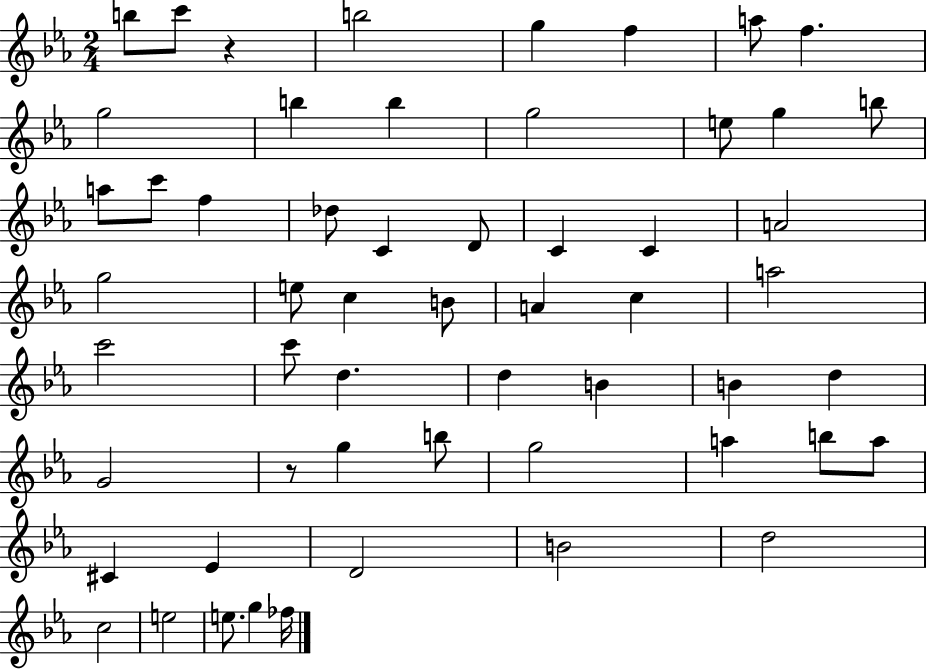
X:1
T:
M:2/4
L:1/8
K:Eb
=b c' z2 | =b4 | g2 f2 | =a f3 |
g4 | =b2 =b2 | g4 | =e g2 =b |
=a c' f2 | _d C2 =D | C2 C2 | =A4 |
g4 | =e c2 =B | =A2 c2 | =a4 |
c'4 | c' d3 | d2 =B2 | =B2 d2 |
G4 | z g2 =b | g4 | =a2 =b =a |
^C2 E2 | D4 | =B4 | d4 |
c4 | =e4 | =e3/2 g2 _f/2 |]